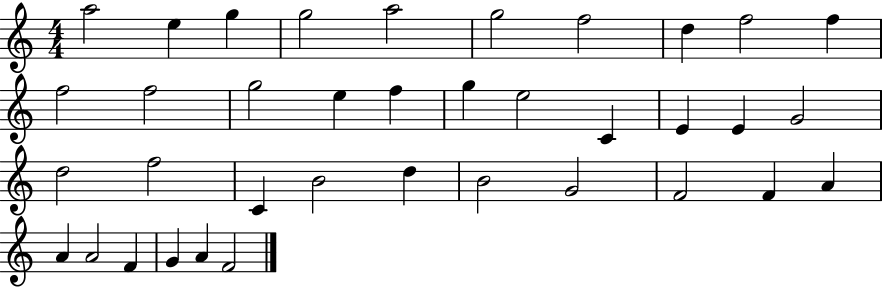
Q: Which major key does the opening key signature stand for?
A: C major